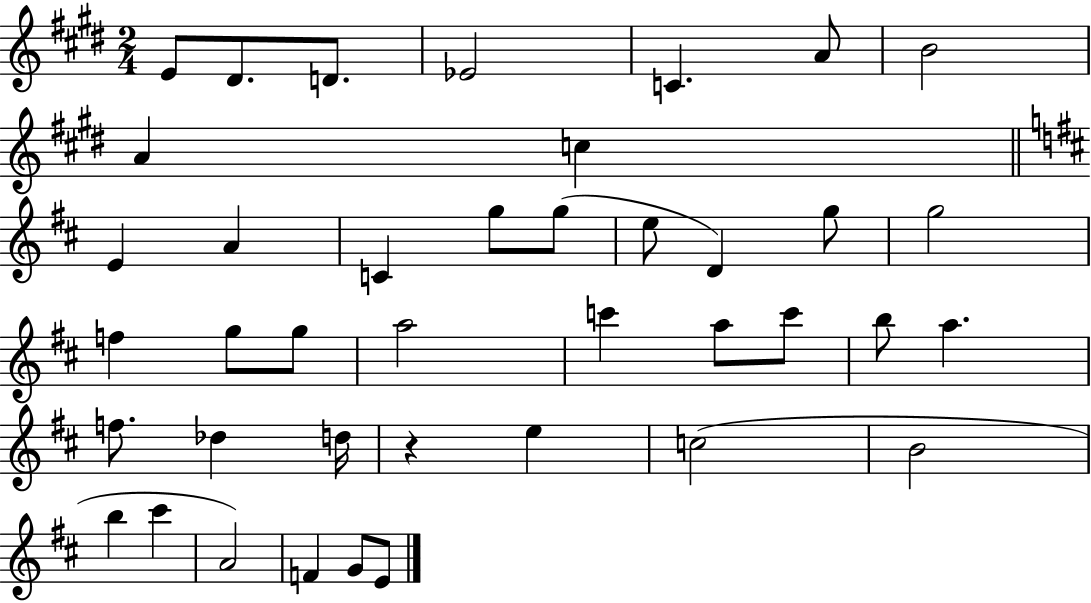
E4/e D#4/e. D4/e. Eb4/h C4/q. A4/e B4/h A4/q C5/q E4/q A4/q C4/q G5/e G5/e E5/e D4/q G5/e G5/h F5/q G5/e G5/e A5/h C6/q A5/e C6/e B5/e A5/q. F5/e. Db5/q D5/s R/q E5/q C5/h B4/h B5/q C#6/q A4/h F4/q G4/e E4/e